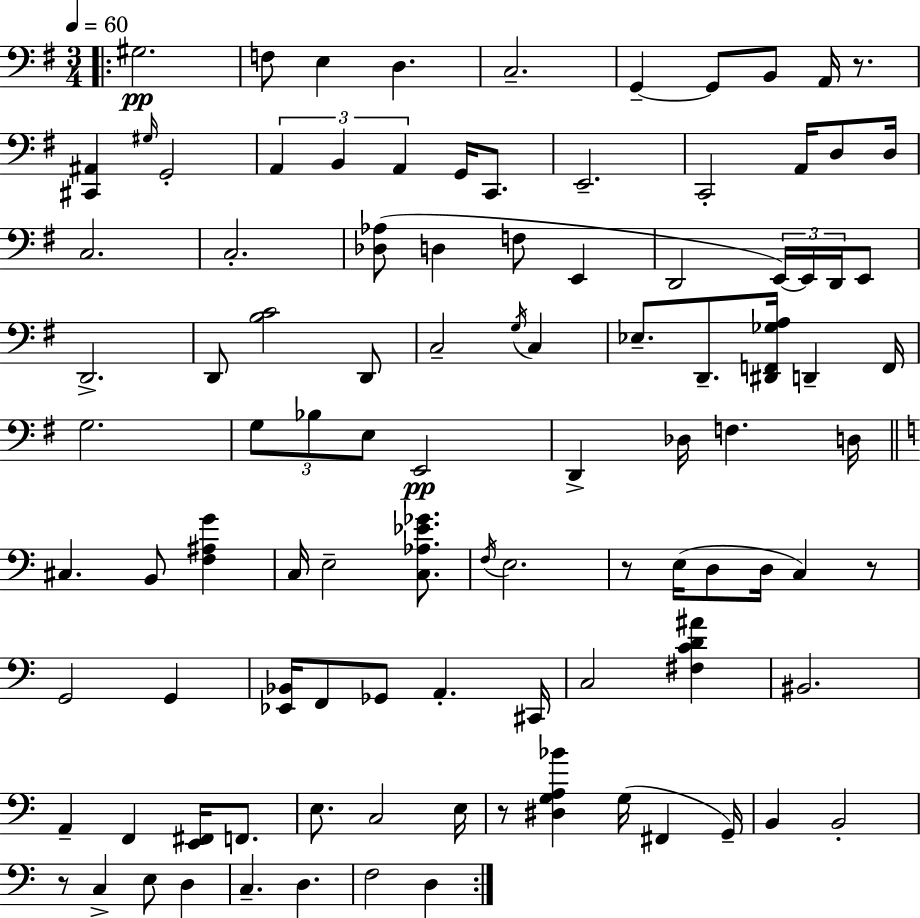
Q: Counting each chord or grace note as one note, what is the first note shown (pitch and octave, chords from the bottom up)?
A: G#3